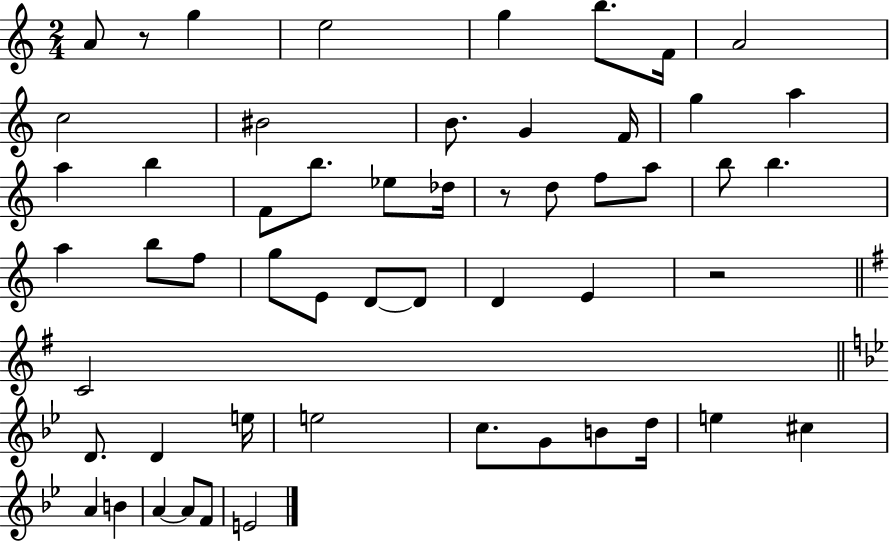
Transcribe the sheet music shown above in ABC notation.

X:1
T:
M:2/4
L:1/8
K:C
A z g2 | e4 | g2 b3/2 F/2 | A4 |
c4 | ^B4 | B3/2 G2 F/2 | g2 a2 |
a2 b2 | F b3/2 _e _d/2 | z d f a | b b3 |
a2 b f | g E D- D | D2 E2 | z4 ||
K:G
C4 ||
K:Bb
D3/2 D2 =e/2 | =e4 | c3/2 G =B d/2 | =e2 ^c2 |
A2 =B2 | A2- A F | =E4 |]